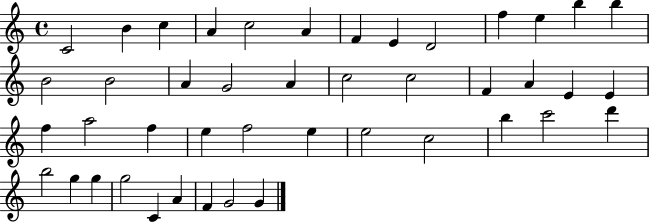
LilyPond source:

{
  \clef treble
  \time 4/4
  \defaultTimeSignature
  \key c \major
  c'2 b'4 c''4 | a'4 c''2 a'4 | f'4 e'4 d'2 | f''4 e''4 b''4 b''4 | \break b'2 b'2 | a'4 g'2 a'4 | c''2 c''2 | f'4 a'4 e'4 e'4 | \break f''4 a''2 f''4 | e''4 f''2 e''4 | e''2 c''2 | b''4 c'''2 d'''4 | \break b''2 g''4 g''4 | g''2 c'4 a'4 | f'4 g'2 g'4 | \bar "|."
}